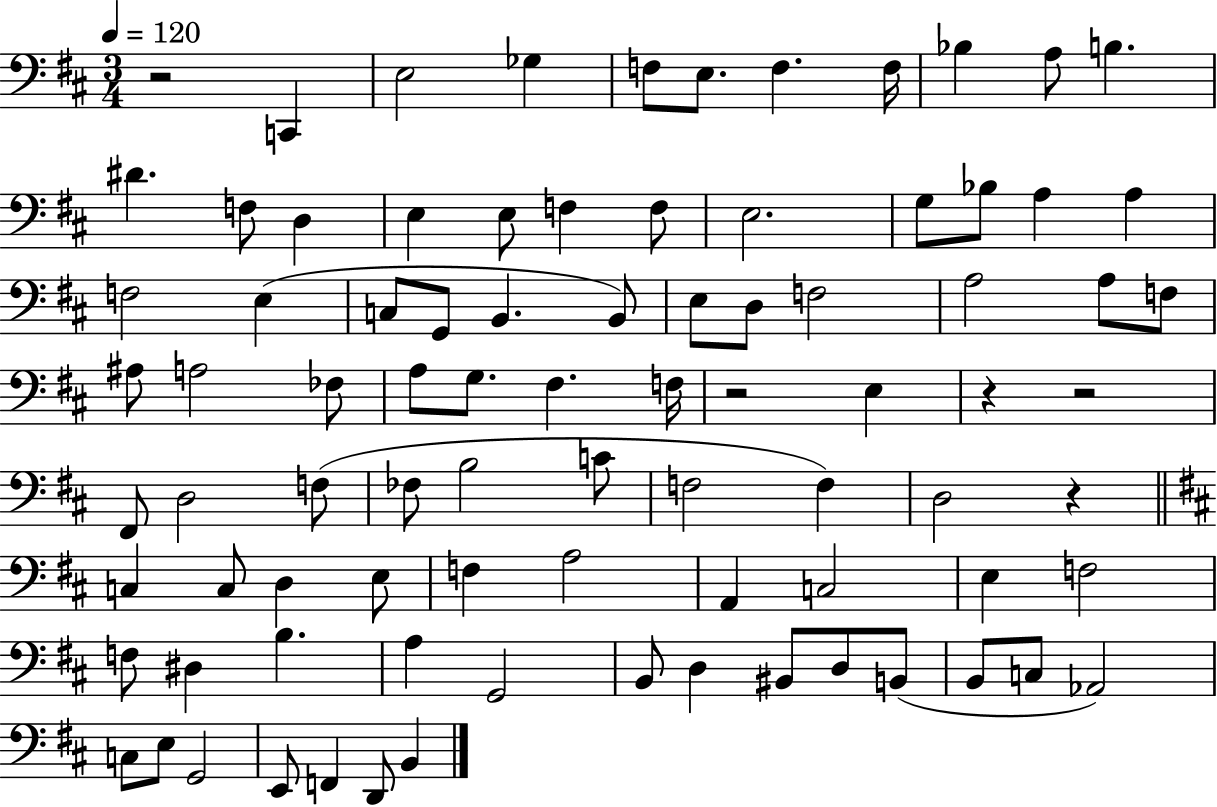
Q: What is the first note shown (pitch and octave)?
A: C2